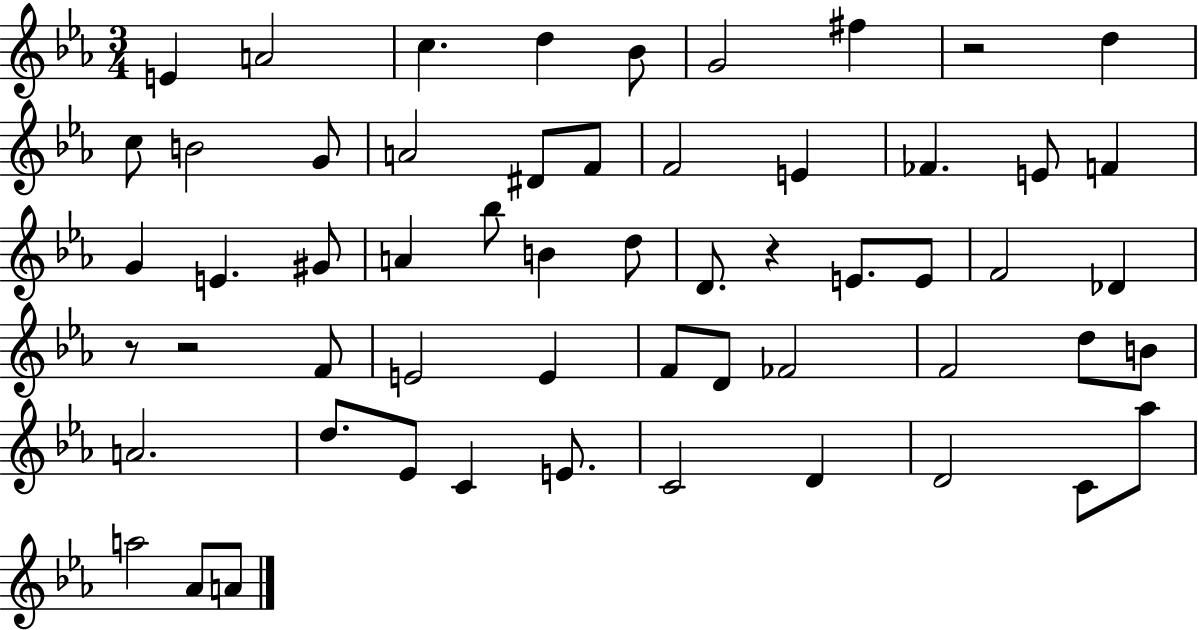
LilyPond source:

{
  \clef treble
  \numericTimeSignature
  \time 3/4
  \key ees \major
  e'4 a'2 | c''4. d''4 bes'8 | g'2 fis''4 | r2 d''4 | \break c''8 b'2 g'8 | a'2 dis'8 f'8 | f'2 e'4 | fes'4. e'8 f'4 | \break g'4 e'4. gis'8 | a'4 bes''8 b'4 d''8 | d'8. r4 e'8. e'8 | f'2 des'4 | \break r8 r2 f'8 | e'2 e'4 | f'8 d'8 fes'2 | f'2 d''8 b'8 | \break a'2. | d''8. ees'8 c'4 e'8. | c'2 d'4 | d'2 c'8 aes''8 | \break a''2 aes'8 a'8 | \bar "|."
}